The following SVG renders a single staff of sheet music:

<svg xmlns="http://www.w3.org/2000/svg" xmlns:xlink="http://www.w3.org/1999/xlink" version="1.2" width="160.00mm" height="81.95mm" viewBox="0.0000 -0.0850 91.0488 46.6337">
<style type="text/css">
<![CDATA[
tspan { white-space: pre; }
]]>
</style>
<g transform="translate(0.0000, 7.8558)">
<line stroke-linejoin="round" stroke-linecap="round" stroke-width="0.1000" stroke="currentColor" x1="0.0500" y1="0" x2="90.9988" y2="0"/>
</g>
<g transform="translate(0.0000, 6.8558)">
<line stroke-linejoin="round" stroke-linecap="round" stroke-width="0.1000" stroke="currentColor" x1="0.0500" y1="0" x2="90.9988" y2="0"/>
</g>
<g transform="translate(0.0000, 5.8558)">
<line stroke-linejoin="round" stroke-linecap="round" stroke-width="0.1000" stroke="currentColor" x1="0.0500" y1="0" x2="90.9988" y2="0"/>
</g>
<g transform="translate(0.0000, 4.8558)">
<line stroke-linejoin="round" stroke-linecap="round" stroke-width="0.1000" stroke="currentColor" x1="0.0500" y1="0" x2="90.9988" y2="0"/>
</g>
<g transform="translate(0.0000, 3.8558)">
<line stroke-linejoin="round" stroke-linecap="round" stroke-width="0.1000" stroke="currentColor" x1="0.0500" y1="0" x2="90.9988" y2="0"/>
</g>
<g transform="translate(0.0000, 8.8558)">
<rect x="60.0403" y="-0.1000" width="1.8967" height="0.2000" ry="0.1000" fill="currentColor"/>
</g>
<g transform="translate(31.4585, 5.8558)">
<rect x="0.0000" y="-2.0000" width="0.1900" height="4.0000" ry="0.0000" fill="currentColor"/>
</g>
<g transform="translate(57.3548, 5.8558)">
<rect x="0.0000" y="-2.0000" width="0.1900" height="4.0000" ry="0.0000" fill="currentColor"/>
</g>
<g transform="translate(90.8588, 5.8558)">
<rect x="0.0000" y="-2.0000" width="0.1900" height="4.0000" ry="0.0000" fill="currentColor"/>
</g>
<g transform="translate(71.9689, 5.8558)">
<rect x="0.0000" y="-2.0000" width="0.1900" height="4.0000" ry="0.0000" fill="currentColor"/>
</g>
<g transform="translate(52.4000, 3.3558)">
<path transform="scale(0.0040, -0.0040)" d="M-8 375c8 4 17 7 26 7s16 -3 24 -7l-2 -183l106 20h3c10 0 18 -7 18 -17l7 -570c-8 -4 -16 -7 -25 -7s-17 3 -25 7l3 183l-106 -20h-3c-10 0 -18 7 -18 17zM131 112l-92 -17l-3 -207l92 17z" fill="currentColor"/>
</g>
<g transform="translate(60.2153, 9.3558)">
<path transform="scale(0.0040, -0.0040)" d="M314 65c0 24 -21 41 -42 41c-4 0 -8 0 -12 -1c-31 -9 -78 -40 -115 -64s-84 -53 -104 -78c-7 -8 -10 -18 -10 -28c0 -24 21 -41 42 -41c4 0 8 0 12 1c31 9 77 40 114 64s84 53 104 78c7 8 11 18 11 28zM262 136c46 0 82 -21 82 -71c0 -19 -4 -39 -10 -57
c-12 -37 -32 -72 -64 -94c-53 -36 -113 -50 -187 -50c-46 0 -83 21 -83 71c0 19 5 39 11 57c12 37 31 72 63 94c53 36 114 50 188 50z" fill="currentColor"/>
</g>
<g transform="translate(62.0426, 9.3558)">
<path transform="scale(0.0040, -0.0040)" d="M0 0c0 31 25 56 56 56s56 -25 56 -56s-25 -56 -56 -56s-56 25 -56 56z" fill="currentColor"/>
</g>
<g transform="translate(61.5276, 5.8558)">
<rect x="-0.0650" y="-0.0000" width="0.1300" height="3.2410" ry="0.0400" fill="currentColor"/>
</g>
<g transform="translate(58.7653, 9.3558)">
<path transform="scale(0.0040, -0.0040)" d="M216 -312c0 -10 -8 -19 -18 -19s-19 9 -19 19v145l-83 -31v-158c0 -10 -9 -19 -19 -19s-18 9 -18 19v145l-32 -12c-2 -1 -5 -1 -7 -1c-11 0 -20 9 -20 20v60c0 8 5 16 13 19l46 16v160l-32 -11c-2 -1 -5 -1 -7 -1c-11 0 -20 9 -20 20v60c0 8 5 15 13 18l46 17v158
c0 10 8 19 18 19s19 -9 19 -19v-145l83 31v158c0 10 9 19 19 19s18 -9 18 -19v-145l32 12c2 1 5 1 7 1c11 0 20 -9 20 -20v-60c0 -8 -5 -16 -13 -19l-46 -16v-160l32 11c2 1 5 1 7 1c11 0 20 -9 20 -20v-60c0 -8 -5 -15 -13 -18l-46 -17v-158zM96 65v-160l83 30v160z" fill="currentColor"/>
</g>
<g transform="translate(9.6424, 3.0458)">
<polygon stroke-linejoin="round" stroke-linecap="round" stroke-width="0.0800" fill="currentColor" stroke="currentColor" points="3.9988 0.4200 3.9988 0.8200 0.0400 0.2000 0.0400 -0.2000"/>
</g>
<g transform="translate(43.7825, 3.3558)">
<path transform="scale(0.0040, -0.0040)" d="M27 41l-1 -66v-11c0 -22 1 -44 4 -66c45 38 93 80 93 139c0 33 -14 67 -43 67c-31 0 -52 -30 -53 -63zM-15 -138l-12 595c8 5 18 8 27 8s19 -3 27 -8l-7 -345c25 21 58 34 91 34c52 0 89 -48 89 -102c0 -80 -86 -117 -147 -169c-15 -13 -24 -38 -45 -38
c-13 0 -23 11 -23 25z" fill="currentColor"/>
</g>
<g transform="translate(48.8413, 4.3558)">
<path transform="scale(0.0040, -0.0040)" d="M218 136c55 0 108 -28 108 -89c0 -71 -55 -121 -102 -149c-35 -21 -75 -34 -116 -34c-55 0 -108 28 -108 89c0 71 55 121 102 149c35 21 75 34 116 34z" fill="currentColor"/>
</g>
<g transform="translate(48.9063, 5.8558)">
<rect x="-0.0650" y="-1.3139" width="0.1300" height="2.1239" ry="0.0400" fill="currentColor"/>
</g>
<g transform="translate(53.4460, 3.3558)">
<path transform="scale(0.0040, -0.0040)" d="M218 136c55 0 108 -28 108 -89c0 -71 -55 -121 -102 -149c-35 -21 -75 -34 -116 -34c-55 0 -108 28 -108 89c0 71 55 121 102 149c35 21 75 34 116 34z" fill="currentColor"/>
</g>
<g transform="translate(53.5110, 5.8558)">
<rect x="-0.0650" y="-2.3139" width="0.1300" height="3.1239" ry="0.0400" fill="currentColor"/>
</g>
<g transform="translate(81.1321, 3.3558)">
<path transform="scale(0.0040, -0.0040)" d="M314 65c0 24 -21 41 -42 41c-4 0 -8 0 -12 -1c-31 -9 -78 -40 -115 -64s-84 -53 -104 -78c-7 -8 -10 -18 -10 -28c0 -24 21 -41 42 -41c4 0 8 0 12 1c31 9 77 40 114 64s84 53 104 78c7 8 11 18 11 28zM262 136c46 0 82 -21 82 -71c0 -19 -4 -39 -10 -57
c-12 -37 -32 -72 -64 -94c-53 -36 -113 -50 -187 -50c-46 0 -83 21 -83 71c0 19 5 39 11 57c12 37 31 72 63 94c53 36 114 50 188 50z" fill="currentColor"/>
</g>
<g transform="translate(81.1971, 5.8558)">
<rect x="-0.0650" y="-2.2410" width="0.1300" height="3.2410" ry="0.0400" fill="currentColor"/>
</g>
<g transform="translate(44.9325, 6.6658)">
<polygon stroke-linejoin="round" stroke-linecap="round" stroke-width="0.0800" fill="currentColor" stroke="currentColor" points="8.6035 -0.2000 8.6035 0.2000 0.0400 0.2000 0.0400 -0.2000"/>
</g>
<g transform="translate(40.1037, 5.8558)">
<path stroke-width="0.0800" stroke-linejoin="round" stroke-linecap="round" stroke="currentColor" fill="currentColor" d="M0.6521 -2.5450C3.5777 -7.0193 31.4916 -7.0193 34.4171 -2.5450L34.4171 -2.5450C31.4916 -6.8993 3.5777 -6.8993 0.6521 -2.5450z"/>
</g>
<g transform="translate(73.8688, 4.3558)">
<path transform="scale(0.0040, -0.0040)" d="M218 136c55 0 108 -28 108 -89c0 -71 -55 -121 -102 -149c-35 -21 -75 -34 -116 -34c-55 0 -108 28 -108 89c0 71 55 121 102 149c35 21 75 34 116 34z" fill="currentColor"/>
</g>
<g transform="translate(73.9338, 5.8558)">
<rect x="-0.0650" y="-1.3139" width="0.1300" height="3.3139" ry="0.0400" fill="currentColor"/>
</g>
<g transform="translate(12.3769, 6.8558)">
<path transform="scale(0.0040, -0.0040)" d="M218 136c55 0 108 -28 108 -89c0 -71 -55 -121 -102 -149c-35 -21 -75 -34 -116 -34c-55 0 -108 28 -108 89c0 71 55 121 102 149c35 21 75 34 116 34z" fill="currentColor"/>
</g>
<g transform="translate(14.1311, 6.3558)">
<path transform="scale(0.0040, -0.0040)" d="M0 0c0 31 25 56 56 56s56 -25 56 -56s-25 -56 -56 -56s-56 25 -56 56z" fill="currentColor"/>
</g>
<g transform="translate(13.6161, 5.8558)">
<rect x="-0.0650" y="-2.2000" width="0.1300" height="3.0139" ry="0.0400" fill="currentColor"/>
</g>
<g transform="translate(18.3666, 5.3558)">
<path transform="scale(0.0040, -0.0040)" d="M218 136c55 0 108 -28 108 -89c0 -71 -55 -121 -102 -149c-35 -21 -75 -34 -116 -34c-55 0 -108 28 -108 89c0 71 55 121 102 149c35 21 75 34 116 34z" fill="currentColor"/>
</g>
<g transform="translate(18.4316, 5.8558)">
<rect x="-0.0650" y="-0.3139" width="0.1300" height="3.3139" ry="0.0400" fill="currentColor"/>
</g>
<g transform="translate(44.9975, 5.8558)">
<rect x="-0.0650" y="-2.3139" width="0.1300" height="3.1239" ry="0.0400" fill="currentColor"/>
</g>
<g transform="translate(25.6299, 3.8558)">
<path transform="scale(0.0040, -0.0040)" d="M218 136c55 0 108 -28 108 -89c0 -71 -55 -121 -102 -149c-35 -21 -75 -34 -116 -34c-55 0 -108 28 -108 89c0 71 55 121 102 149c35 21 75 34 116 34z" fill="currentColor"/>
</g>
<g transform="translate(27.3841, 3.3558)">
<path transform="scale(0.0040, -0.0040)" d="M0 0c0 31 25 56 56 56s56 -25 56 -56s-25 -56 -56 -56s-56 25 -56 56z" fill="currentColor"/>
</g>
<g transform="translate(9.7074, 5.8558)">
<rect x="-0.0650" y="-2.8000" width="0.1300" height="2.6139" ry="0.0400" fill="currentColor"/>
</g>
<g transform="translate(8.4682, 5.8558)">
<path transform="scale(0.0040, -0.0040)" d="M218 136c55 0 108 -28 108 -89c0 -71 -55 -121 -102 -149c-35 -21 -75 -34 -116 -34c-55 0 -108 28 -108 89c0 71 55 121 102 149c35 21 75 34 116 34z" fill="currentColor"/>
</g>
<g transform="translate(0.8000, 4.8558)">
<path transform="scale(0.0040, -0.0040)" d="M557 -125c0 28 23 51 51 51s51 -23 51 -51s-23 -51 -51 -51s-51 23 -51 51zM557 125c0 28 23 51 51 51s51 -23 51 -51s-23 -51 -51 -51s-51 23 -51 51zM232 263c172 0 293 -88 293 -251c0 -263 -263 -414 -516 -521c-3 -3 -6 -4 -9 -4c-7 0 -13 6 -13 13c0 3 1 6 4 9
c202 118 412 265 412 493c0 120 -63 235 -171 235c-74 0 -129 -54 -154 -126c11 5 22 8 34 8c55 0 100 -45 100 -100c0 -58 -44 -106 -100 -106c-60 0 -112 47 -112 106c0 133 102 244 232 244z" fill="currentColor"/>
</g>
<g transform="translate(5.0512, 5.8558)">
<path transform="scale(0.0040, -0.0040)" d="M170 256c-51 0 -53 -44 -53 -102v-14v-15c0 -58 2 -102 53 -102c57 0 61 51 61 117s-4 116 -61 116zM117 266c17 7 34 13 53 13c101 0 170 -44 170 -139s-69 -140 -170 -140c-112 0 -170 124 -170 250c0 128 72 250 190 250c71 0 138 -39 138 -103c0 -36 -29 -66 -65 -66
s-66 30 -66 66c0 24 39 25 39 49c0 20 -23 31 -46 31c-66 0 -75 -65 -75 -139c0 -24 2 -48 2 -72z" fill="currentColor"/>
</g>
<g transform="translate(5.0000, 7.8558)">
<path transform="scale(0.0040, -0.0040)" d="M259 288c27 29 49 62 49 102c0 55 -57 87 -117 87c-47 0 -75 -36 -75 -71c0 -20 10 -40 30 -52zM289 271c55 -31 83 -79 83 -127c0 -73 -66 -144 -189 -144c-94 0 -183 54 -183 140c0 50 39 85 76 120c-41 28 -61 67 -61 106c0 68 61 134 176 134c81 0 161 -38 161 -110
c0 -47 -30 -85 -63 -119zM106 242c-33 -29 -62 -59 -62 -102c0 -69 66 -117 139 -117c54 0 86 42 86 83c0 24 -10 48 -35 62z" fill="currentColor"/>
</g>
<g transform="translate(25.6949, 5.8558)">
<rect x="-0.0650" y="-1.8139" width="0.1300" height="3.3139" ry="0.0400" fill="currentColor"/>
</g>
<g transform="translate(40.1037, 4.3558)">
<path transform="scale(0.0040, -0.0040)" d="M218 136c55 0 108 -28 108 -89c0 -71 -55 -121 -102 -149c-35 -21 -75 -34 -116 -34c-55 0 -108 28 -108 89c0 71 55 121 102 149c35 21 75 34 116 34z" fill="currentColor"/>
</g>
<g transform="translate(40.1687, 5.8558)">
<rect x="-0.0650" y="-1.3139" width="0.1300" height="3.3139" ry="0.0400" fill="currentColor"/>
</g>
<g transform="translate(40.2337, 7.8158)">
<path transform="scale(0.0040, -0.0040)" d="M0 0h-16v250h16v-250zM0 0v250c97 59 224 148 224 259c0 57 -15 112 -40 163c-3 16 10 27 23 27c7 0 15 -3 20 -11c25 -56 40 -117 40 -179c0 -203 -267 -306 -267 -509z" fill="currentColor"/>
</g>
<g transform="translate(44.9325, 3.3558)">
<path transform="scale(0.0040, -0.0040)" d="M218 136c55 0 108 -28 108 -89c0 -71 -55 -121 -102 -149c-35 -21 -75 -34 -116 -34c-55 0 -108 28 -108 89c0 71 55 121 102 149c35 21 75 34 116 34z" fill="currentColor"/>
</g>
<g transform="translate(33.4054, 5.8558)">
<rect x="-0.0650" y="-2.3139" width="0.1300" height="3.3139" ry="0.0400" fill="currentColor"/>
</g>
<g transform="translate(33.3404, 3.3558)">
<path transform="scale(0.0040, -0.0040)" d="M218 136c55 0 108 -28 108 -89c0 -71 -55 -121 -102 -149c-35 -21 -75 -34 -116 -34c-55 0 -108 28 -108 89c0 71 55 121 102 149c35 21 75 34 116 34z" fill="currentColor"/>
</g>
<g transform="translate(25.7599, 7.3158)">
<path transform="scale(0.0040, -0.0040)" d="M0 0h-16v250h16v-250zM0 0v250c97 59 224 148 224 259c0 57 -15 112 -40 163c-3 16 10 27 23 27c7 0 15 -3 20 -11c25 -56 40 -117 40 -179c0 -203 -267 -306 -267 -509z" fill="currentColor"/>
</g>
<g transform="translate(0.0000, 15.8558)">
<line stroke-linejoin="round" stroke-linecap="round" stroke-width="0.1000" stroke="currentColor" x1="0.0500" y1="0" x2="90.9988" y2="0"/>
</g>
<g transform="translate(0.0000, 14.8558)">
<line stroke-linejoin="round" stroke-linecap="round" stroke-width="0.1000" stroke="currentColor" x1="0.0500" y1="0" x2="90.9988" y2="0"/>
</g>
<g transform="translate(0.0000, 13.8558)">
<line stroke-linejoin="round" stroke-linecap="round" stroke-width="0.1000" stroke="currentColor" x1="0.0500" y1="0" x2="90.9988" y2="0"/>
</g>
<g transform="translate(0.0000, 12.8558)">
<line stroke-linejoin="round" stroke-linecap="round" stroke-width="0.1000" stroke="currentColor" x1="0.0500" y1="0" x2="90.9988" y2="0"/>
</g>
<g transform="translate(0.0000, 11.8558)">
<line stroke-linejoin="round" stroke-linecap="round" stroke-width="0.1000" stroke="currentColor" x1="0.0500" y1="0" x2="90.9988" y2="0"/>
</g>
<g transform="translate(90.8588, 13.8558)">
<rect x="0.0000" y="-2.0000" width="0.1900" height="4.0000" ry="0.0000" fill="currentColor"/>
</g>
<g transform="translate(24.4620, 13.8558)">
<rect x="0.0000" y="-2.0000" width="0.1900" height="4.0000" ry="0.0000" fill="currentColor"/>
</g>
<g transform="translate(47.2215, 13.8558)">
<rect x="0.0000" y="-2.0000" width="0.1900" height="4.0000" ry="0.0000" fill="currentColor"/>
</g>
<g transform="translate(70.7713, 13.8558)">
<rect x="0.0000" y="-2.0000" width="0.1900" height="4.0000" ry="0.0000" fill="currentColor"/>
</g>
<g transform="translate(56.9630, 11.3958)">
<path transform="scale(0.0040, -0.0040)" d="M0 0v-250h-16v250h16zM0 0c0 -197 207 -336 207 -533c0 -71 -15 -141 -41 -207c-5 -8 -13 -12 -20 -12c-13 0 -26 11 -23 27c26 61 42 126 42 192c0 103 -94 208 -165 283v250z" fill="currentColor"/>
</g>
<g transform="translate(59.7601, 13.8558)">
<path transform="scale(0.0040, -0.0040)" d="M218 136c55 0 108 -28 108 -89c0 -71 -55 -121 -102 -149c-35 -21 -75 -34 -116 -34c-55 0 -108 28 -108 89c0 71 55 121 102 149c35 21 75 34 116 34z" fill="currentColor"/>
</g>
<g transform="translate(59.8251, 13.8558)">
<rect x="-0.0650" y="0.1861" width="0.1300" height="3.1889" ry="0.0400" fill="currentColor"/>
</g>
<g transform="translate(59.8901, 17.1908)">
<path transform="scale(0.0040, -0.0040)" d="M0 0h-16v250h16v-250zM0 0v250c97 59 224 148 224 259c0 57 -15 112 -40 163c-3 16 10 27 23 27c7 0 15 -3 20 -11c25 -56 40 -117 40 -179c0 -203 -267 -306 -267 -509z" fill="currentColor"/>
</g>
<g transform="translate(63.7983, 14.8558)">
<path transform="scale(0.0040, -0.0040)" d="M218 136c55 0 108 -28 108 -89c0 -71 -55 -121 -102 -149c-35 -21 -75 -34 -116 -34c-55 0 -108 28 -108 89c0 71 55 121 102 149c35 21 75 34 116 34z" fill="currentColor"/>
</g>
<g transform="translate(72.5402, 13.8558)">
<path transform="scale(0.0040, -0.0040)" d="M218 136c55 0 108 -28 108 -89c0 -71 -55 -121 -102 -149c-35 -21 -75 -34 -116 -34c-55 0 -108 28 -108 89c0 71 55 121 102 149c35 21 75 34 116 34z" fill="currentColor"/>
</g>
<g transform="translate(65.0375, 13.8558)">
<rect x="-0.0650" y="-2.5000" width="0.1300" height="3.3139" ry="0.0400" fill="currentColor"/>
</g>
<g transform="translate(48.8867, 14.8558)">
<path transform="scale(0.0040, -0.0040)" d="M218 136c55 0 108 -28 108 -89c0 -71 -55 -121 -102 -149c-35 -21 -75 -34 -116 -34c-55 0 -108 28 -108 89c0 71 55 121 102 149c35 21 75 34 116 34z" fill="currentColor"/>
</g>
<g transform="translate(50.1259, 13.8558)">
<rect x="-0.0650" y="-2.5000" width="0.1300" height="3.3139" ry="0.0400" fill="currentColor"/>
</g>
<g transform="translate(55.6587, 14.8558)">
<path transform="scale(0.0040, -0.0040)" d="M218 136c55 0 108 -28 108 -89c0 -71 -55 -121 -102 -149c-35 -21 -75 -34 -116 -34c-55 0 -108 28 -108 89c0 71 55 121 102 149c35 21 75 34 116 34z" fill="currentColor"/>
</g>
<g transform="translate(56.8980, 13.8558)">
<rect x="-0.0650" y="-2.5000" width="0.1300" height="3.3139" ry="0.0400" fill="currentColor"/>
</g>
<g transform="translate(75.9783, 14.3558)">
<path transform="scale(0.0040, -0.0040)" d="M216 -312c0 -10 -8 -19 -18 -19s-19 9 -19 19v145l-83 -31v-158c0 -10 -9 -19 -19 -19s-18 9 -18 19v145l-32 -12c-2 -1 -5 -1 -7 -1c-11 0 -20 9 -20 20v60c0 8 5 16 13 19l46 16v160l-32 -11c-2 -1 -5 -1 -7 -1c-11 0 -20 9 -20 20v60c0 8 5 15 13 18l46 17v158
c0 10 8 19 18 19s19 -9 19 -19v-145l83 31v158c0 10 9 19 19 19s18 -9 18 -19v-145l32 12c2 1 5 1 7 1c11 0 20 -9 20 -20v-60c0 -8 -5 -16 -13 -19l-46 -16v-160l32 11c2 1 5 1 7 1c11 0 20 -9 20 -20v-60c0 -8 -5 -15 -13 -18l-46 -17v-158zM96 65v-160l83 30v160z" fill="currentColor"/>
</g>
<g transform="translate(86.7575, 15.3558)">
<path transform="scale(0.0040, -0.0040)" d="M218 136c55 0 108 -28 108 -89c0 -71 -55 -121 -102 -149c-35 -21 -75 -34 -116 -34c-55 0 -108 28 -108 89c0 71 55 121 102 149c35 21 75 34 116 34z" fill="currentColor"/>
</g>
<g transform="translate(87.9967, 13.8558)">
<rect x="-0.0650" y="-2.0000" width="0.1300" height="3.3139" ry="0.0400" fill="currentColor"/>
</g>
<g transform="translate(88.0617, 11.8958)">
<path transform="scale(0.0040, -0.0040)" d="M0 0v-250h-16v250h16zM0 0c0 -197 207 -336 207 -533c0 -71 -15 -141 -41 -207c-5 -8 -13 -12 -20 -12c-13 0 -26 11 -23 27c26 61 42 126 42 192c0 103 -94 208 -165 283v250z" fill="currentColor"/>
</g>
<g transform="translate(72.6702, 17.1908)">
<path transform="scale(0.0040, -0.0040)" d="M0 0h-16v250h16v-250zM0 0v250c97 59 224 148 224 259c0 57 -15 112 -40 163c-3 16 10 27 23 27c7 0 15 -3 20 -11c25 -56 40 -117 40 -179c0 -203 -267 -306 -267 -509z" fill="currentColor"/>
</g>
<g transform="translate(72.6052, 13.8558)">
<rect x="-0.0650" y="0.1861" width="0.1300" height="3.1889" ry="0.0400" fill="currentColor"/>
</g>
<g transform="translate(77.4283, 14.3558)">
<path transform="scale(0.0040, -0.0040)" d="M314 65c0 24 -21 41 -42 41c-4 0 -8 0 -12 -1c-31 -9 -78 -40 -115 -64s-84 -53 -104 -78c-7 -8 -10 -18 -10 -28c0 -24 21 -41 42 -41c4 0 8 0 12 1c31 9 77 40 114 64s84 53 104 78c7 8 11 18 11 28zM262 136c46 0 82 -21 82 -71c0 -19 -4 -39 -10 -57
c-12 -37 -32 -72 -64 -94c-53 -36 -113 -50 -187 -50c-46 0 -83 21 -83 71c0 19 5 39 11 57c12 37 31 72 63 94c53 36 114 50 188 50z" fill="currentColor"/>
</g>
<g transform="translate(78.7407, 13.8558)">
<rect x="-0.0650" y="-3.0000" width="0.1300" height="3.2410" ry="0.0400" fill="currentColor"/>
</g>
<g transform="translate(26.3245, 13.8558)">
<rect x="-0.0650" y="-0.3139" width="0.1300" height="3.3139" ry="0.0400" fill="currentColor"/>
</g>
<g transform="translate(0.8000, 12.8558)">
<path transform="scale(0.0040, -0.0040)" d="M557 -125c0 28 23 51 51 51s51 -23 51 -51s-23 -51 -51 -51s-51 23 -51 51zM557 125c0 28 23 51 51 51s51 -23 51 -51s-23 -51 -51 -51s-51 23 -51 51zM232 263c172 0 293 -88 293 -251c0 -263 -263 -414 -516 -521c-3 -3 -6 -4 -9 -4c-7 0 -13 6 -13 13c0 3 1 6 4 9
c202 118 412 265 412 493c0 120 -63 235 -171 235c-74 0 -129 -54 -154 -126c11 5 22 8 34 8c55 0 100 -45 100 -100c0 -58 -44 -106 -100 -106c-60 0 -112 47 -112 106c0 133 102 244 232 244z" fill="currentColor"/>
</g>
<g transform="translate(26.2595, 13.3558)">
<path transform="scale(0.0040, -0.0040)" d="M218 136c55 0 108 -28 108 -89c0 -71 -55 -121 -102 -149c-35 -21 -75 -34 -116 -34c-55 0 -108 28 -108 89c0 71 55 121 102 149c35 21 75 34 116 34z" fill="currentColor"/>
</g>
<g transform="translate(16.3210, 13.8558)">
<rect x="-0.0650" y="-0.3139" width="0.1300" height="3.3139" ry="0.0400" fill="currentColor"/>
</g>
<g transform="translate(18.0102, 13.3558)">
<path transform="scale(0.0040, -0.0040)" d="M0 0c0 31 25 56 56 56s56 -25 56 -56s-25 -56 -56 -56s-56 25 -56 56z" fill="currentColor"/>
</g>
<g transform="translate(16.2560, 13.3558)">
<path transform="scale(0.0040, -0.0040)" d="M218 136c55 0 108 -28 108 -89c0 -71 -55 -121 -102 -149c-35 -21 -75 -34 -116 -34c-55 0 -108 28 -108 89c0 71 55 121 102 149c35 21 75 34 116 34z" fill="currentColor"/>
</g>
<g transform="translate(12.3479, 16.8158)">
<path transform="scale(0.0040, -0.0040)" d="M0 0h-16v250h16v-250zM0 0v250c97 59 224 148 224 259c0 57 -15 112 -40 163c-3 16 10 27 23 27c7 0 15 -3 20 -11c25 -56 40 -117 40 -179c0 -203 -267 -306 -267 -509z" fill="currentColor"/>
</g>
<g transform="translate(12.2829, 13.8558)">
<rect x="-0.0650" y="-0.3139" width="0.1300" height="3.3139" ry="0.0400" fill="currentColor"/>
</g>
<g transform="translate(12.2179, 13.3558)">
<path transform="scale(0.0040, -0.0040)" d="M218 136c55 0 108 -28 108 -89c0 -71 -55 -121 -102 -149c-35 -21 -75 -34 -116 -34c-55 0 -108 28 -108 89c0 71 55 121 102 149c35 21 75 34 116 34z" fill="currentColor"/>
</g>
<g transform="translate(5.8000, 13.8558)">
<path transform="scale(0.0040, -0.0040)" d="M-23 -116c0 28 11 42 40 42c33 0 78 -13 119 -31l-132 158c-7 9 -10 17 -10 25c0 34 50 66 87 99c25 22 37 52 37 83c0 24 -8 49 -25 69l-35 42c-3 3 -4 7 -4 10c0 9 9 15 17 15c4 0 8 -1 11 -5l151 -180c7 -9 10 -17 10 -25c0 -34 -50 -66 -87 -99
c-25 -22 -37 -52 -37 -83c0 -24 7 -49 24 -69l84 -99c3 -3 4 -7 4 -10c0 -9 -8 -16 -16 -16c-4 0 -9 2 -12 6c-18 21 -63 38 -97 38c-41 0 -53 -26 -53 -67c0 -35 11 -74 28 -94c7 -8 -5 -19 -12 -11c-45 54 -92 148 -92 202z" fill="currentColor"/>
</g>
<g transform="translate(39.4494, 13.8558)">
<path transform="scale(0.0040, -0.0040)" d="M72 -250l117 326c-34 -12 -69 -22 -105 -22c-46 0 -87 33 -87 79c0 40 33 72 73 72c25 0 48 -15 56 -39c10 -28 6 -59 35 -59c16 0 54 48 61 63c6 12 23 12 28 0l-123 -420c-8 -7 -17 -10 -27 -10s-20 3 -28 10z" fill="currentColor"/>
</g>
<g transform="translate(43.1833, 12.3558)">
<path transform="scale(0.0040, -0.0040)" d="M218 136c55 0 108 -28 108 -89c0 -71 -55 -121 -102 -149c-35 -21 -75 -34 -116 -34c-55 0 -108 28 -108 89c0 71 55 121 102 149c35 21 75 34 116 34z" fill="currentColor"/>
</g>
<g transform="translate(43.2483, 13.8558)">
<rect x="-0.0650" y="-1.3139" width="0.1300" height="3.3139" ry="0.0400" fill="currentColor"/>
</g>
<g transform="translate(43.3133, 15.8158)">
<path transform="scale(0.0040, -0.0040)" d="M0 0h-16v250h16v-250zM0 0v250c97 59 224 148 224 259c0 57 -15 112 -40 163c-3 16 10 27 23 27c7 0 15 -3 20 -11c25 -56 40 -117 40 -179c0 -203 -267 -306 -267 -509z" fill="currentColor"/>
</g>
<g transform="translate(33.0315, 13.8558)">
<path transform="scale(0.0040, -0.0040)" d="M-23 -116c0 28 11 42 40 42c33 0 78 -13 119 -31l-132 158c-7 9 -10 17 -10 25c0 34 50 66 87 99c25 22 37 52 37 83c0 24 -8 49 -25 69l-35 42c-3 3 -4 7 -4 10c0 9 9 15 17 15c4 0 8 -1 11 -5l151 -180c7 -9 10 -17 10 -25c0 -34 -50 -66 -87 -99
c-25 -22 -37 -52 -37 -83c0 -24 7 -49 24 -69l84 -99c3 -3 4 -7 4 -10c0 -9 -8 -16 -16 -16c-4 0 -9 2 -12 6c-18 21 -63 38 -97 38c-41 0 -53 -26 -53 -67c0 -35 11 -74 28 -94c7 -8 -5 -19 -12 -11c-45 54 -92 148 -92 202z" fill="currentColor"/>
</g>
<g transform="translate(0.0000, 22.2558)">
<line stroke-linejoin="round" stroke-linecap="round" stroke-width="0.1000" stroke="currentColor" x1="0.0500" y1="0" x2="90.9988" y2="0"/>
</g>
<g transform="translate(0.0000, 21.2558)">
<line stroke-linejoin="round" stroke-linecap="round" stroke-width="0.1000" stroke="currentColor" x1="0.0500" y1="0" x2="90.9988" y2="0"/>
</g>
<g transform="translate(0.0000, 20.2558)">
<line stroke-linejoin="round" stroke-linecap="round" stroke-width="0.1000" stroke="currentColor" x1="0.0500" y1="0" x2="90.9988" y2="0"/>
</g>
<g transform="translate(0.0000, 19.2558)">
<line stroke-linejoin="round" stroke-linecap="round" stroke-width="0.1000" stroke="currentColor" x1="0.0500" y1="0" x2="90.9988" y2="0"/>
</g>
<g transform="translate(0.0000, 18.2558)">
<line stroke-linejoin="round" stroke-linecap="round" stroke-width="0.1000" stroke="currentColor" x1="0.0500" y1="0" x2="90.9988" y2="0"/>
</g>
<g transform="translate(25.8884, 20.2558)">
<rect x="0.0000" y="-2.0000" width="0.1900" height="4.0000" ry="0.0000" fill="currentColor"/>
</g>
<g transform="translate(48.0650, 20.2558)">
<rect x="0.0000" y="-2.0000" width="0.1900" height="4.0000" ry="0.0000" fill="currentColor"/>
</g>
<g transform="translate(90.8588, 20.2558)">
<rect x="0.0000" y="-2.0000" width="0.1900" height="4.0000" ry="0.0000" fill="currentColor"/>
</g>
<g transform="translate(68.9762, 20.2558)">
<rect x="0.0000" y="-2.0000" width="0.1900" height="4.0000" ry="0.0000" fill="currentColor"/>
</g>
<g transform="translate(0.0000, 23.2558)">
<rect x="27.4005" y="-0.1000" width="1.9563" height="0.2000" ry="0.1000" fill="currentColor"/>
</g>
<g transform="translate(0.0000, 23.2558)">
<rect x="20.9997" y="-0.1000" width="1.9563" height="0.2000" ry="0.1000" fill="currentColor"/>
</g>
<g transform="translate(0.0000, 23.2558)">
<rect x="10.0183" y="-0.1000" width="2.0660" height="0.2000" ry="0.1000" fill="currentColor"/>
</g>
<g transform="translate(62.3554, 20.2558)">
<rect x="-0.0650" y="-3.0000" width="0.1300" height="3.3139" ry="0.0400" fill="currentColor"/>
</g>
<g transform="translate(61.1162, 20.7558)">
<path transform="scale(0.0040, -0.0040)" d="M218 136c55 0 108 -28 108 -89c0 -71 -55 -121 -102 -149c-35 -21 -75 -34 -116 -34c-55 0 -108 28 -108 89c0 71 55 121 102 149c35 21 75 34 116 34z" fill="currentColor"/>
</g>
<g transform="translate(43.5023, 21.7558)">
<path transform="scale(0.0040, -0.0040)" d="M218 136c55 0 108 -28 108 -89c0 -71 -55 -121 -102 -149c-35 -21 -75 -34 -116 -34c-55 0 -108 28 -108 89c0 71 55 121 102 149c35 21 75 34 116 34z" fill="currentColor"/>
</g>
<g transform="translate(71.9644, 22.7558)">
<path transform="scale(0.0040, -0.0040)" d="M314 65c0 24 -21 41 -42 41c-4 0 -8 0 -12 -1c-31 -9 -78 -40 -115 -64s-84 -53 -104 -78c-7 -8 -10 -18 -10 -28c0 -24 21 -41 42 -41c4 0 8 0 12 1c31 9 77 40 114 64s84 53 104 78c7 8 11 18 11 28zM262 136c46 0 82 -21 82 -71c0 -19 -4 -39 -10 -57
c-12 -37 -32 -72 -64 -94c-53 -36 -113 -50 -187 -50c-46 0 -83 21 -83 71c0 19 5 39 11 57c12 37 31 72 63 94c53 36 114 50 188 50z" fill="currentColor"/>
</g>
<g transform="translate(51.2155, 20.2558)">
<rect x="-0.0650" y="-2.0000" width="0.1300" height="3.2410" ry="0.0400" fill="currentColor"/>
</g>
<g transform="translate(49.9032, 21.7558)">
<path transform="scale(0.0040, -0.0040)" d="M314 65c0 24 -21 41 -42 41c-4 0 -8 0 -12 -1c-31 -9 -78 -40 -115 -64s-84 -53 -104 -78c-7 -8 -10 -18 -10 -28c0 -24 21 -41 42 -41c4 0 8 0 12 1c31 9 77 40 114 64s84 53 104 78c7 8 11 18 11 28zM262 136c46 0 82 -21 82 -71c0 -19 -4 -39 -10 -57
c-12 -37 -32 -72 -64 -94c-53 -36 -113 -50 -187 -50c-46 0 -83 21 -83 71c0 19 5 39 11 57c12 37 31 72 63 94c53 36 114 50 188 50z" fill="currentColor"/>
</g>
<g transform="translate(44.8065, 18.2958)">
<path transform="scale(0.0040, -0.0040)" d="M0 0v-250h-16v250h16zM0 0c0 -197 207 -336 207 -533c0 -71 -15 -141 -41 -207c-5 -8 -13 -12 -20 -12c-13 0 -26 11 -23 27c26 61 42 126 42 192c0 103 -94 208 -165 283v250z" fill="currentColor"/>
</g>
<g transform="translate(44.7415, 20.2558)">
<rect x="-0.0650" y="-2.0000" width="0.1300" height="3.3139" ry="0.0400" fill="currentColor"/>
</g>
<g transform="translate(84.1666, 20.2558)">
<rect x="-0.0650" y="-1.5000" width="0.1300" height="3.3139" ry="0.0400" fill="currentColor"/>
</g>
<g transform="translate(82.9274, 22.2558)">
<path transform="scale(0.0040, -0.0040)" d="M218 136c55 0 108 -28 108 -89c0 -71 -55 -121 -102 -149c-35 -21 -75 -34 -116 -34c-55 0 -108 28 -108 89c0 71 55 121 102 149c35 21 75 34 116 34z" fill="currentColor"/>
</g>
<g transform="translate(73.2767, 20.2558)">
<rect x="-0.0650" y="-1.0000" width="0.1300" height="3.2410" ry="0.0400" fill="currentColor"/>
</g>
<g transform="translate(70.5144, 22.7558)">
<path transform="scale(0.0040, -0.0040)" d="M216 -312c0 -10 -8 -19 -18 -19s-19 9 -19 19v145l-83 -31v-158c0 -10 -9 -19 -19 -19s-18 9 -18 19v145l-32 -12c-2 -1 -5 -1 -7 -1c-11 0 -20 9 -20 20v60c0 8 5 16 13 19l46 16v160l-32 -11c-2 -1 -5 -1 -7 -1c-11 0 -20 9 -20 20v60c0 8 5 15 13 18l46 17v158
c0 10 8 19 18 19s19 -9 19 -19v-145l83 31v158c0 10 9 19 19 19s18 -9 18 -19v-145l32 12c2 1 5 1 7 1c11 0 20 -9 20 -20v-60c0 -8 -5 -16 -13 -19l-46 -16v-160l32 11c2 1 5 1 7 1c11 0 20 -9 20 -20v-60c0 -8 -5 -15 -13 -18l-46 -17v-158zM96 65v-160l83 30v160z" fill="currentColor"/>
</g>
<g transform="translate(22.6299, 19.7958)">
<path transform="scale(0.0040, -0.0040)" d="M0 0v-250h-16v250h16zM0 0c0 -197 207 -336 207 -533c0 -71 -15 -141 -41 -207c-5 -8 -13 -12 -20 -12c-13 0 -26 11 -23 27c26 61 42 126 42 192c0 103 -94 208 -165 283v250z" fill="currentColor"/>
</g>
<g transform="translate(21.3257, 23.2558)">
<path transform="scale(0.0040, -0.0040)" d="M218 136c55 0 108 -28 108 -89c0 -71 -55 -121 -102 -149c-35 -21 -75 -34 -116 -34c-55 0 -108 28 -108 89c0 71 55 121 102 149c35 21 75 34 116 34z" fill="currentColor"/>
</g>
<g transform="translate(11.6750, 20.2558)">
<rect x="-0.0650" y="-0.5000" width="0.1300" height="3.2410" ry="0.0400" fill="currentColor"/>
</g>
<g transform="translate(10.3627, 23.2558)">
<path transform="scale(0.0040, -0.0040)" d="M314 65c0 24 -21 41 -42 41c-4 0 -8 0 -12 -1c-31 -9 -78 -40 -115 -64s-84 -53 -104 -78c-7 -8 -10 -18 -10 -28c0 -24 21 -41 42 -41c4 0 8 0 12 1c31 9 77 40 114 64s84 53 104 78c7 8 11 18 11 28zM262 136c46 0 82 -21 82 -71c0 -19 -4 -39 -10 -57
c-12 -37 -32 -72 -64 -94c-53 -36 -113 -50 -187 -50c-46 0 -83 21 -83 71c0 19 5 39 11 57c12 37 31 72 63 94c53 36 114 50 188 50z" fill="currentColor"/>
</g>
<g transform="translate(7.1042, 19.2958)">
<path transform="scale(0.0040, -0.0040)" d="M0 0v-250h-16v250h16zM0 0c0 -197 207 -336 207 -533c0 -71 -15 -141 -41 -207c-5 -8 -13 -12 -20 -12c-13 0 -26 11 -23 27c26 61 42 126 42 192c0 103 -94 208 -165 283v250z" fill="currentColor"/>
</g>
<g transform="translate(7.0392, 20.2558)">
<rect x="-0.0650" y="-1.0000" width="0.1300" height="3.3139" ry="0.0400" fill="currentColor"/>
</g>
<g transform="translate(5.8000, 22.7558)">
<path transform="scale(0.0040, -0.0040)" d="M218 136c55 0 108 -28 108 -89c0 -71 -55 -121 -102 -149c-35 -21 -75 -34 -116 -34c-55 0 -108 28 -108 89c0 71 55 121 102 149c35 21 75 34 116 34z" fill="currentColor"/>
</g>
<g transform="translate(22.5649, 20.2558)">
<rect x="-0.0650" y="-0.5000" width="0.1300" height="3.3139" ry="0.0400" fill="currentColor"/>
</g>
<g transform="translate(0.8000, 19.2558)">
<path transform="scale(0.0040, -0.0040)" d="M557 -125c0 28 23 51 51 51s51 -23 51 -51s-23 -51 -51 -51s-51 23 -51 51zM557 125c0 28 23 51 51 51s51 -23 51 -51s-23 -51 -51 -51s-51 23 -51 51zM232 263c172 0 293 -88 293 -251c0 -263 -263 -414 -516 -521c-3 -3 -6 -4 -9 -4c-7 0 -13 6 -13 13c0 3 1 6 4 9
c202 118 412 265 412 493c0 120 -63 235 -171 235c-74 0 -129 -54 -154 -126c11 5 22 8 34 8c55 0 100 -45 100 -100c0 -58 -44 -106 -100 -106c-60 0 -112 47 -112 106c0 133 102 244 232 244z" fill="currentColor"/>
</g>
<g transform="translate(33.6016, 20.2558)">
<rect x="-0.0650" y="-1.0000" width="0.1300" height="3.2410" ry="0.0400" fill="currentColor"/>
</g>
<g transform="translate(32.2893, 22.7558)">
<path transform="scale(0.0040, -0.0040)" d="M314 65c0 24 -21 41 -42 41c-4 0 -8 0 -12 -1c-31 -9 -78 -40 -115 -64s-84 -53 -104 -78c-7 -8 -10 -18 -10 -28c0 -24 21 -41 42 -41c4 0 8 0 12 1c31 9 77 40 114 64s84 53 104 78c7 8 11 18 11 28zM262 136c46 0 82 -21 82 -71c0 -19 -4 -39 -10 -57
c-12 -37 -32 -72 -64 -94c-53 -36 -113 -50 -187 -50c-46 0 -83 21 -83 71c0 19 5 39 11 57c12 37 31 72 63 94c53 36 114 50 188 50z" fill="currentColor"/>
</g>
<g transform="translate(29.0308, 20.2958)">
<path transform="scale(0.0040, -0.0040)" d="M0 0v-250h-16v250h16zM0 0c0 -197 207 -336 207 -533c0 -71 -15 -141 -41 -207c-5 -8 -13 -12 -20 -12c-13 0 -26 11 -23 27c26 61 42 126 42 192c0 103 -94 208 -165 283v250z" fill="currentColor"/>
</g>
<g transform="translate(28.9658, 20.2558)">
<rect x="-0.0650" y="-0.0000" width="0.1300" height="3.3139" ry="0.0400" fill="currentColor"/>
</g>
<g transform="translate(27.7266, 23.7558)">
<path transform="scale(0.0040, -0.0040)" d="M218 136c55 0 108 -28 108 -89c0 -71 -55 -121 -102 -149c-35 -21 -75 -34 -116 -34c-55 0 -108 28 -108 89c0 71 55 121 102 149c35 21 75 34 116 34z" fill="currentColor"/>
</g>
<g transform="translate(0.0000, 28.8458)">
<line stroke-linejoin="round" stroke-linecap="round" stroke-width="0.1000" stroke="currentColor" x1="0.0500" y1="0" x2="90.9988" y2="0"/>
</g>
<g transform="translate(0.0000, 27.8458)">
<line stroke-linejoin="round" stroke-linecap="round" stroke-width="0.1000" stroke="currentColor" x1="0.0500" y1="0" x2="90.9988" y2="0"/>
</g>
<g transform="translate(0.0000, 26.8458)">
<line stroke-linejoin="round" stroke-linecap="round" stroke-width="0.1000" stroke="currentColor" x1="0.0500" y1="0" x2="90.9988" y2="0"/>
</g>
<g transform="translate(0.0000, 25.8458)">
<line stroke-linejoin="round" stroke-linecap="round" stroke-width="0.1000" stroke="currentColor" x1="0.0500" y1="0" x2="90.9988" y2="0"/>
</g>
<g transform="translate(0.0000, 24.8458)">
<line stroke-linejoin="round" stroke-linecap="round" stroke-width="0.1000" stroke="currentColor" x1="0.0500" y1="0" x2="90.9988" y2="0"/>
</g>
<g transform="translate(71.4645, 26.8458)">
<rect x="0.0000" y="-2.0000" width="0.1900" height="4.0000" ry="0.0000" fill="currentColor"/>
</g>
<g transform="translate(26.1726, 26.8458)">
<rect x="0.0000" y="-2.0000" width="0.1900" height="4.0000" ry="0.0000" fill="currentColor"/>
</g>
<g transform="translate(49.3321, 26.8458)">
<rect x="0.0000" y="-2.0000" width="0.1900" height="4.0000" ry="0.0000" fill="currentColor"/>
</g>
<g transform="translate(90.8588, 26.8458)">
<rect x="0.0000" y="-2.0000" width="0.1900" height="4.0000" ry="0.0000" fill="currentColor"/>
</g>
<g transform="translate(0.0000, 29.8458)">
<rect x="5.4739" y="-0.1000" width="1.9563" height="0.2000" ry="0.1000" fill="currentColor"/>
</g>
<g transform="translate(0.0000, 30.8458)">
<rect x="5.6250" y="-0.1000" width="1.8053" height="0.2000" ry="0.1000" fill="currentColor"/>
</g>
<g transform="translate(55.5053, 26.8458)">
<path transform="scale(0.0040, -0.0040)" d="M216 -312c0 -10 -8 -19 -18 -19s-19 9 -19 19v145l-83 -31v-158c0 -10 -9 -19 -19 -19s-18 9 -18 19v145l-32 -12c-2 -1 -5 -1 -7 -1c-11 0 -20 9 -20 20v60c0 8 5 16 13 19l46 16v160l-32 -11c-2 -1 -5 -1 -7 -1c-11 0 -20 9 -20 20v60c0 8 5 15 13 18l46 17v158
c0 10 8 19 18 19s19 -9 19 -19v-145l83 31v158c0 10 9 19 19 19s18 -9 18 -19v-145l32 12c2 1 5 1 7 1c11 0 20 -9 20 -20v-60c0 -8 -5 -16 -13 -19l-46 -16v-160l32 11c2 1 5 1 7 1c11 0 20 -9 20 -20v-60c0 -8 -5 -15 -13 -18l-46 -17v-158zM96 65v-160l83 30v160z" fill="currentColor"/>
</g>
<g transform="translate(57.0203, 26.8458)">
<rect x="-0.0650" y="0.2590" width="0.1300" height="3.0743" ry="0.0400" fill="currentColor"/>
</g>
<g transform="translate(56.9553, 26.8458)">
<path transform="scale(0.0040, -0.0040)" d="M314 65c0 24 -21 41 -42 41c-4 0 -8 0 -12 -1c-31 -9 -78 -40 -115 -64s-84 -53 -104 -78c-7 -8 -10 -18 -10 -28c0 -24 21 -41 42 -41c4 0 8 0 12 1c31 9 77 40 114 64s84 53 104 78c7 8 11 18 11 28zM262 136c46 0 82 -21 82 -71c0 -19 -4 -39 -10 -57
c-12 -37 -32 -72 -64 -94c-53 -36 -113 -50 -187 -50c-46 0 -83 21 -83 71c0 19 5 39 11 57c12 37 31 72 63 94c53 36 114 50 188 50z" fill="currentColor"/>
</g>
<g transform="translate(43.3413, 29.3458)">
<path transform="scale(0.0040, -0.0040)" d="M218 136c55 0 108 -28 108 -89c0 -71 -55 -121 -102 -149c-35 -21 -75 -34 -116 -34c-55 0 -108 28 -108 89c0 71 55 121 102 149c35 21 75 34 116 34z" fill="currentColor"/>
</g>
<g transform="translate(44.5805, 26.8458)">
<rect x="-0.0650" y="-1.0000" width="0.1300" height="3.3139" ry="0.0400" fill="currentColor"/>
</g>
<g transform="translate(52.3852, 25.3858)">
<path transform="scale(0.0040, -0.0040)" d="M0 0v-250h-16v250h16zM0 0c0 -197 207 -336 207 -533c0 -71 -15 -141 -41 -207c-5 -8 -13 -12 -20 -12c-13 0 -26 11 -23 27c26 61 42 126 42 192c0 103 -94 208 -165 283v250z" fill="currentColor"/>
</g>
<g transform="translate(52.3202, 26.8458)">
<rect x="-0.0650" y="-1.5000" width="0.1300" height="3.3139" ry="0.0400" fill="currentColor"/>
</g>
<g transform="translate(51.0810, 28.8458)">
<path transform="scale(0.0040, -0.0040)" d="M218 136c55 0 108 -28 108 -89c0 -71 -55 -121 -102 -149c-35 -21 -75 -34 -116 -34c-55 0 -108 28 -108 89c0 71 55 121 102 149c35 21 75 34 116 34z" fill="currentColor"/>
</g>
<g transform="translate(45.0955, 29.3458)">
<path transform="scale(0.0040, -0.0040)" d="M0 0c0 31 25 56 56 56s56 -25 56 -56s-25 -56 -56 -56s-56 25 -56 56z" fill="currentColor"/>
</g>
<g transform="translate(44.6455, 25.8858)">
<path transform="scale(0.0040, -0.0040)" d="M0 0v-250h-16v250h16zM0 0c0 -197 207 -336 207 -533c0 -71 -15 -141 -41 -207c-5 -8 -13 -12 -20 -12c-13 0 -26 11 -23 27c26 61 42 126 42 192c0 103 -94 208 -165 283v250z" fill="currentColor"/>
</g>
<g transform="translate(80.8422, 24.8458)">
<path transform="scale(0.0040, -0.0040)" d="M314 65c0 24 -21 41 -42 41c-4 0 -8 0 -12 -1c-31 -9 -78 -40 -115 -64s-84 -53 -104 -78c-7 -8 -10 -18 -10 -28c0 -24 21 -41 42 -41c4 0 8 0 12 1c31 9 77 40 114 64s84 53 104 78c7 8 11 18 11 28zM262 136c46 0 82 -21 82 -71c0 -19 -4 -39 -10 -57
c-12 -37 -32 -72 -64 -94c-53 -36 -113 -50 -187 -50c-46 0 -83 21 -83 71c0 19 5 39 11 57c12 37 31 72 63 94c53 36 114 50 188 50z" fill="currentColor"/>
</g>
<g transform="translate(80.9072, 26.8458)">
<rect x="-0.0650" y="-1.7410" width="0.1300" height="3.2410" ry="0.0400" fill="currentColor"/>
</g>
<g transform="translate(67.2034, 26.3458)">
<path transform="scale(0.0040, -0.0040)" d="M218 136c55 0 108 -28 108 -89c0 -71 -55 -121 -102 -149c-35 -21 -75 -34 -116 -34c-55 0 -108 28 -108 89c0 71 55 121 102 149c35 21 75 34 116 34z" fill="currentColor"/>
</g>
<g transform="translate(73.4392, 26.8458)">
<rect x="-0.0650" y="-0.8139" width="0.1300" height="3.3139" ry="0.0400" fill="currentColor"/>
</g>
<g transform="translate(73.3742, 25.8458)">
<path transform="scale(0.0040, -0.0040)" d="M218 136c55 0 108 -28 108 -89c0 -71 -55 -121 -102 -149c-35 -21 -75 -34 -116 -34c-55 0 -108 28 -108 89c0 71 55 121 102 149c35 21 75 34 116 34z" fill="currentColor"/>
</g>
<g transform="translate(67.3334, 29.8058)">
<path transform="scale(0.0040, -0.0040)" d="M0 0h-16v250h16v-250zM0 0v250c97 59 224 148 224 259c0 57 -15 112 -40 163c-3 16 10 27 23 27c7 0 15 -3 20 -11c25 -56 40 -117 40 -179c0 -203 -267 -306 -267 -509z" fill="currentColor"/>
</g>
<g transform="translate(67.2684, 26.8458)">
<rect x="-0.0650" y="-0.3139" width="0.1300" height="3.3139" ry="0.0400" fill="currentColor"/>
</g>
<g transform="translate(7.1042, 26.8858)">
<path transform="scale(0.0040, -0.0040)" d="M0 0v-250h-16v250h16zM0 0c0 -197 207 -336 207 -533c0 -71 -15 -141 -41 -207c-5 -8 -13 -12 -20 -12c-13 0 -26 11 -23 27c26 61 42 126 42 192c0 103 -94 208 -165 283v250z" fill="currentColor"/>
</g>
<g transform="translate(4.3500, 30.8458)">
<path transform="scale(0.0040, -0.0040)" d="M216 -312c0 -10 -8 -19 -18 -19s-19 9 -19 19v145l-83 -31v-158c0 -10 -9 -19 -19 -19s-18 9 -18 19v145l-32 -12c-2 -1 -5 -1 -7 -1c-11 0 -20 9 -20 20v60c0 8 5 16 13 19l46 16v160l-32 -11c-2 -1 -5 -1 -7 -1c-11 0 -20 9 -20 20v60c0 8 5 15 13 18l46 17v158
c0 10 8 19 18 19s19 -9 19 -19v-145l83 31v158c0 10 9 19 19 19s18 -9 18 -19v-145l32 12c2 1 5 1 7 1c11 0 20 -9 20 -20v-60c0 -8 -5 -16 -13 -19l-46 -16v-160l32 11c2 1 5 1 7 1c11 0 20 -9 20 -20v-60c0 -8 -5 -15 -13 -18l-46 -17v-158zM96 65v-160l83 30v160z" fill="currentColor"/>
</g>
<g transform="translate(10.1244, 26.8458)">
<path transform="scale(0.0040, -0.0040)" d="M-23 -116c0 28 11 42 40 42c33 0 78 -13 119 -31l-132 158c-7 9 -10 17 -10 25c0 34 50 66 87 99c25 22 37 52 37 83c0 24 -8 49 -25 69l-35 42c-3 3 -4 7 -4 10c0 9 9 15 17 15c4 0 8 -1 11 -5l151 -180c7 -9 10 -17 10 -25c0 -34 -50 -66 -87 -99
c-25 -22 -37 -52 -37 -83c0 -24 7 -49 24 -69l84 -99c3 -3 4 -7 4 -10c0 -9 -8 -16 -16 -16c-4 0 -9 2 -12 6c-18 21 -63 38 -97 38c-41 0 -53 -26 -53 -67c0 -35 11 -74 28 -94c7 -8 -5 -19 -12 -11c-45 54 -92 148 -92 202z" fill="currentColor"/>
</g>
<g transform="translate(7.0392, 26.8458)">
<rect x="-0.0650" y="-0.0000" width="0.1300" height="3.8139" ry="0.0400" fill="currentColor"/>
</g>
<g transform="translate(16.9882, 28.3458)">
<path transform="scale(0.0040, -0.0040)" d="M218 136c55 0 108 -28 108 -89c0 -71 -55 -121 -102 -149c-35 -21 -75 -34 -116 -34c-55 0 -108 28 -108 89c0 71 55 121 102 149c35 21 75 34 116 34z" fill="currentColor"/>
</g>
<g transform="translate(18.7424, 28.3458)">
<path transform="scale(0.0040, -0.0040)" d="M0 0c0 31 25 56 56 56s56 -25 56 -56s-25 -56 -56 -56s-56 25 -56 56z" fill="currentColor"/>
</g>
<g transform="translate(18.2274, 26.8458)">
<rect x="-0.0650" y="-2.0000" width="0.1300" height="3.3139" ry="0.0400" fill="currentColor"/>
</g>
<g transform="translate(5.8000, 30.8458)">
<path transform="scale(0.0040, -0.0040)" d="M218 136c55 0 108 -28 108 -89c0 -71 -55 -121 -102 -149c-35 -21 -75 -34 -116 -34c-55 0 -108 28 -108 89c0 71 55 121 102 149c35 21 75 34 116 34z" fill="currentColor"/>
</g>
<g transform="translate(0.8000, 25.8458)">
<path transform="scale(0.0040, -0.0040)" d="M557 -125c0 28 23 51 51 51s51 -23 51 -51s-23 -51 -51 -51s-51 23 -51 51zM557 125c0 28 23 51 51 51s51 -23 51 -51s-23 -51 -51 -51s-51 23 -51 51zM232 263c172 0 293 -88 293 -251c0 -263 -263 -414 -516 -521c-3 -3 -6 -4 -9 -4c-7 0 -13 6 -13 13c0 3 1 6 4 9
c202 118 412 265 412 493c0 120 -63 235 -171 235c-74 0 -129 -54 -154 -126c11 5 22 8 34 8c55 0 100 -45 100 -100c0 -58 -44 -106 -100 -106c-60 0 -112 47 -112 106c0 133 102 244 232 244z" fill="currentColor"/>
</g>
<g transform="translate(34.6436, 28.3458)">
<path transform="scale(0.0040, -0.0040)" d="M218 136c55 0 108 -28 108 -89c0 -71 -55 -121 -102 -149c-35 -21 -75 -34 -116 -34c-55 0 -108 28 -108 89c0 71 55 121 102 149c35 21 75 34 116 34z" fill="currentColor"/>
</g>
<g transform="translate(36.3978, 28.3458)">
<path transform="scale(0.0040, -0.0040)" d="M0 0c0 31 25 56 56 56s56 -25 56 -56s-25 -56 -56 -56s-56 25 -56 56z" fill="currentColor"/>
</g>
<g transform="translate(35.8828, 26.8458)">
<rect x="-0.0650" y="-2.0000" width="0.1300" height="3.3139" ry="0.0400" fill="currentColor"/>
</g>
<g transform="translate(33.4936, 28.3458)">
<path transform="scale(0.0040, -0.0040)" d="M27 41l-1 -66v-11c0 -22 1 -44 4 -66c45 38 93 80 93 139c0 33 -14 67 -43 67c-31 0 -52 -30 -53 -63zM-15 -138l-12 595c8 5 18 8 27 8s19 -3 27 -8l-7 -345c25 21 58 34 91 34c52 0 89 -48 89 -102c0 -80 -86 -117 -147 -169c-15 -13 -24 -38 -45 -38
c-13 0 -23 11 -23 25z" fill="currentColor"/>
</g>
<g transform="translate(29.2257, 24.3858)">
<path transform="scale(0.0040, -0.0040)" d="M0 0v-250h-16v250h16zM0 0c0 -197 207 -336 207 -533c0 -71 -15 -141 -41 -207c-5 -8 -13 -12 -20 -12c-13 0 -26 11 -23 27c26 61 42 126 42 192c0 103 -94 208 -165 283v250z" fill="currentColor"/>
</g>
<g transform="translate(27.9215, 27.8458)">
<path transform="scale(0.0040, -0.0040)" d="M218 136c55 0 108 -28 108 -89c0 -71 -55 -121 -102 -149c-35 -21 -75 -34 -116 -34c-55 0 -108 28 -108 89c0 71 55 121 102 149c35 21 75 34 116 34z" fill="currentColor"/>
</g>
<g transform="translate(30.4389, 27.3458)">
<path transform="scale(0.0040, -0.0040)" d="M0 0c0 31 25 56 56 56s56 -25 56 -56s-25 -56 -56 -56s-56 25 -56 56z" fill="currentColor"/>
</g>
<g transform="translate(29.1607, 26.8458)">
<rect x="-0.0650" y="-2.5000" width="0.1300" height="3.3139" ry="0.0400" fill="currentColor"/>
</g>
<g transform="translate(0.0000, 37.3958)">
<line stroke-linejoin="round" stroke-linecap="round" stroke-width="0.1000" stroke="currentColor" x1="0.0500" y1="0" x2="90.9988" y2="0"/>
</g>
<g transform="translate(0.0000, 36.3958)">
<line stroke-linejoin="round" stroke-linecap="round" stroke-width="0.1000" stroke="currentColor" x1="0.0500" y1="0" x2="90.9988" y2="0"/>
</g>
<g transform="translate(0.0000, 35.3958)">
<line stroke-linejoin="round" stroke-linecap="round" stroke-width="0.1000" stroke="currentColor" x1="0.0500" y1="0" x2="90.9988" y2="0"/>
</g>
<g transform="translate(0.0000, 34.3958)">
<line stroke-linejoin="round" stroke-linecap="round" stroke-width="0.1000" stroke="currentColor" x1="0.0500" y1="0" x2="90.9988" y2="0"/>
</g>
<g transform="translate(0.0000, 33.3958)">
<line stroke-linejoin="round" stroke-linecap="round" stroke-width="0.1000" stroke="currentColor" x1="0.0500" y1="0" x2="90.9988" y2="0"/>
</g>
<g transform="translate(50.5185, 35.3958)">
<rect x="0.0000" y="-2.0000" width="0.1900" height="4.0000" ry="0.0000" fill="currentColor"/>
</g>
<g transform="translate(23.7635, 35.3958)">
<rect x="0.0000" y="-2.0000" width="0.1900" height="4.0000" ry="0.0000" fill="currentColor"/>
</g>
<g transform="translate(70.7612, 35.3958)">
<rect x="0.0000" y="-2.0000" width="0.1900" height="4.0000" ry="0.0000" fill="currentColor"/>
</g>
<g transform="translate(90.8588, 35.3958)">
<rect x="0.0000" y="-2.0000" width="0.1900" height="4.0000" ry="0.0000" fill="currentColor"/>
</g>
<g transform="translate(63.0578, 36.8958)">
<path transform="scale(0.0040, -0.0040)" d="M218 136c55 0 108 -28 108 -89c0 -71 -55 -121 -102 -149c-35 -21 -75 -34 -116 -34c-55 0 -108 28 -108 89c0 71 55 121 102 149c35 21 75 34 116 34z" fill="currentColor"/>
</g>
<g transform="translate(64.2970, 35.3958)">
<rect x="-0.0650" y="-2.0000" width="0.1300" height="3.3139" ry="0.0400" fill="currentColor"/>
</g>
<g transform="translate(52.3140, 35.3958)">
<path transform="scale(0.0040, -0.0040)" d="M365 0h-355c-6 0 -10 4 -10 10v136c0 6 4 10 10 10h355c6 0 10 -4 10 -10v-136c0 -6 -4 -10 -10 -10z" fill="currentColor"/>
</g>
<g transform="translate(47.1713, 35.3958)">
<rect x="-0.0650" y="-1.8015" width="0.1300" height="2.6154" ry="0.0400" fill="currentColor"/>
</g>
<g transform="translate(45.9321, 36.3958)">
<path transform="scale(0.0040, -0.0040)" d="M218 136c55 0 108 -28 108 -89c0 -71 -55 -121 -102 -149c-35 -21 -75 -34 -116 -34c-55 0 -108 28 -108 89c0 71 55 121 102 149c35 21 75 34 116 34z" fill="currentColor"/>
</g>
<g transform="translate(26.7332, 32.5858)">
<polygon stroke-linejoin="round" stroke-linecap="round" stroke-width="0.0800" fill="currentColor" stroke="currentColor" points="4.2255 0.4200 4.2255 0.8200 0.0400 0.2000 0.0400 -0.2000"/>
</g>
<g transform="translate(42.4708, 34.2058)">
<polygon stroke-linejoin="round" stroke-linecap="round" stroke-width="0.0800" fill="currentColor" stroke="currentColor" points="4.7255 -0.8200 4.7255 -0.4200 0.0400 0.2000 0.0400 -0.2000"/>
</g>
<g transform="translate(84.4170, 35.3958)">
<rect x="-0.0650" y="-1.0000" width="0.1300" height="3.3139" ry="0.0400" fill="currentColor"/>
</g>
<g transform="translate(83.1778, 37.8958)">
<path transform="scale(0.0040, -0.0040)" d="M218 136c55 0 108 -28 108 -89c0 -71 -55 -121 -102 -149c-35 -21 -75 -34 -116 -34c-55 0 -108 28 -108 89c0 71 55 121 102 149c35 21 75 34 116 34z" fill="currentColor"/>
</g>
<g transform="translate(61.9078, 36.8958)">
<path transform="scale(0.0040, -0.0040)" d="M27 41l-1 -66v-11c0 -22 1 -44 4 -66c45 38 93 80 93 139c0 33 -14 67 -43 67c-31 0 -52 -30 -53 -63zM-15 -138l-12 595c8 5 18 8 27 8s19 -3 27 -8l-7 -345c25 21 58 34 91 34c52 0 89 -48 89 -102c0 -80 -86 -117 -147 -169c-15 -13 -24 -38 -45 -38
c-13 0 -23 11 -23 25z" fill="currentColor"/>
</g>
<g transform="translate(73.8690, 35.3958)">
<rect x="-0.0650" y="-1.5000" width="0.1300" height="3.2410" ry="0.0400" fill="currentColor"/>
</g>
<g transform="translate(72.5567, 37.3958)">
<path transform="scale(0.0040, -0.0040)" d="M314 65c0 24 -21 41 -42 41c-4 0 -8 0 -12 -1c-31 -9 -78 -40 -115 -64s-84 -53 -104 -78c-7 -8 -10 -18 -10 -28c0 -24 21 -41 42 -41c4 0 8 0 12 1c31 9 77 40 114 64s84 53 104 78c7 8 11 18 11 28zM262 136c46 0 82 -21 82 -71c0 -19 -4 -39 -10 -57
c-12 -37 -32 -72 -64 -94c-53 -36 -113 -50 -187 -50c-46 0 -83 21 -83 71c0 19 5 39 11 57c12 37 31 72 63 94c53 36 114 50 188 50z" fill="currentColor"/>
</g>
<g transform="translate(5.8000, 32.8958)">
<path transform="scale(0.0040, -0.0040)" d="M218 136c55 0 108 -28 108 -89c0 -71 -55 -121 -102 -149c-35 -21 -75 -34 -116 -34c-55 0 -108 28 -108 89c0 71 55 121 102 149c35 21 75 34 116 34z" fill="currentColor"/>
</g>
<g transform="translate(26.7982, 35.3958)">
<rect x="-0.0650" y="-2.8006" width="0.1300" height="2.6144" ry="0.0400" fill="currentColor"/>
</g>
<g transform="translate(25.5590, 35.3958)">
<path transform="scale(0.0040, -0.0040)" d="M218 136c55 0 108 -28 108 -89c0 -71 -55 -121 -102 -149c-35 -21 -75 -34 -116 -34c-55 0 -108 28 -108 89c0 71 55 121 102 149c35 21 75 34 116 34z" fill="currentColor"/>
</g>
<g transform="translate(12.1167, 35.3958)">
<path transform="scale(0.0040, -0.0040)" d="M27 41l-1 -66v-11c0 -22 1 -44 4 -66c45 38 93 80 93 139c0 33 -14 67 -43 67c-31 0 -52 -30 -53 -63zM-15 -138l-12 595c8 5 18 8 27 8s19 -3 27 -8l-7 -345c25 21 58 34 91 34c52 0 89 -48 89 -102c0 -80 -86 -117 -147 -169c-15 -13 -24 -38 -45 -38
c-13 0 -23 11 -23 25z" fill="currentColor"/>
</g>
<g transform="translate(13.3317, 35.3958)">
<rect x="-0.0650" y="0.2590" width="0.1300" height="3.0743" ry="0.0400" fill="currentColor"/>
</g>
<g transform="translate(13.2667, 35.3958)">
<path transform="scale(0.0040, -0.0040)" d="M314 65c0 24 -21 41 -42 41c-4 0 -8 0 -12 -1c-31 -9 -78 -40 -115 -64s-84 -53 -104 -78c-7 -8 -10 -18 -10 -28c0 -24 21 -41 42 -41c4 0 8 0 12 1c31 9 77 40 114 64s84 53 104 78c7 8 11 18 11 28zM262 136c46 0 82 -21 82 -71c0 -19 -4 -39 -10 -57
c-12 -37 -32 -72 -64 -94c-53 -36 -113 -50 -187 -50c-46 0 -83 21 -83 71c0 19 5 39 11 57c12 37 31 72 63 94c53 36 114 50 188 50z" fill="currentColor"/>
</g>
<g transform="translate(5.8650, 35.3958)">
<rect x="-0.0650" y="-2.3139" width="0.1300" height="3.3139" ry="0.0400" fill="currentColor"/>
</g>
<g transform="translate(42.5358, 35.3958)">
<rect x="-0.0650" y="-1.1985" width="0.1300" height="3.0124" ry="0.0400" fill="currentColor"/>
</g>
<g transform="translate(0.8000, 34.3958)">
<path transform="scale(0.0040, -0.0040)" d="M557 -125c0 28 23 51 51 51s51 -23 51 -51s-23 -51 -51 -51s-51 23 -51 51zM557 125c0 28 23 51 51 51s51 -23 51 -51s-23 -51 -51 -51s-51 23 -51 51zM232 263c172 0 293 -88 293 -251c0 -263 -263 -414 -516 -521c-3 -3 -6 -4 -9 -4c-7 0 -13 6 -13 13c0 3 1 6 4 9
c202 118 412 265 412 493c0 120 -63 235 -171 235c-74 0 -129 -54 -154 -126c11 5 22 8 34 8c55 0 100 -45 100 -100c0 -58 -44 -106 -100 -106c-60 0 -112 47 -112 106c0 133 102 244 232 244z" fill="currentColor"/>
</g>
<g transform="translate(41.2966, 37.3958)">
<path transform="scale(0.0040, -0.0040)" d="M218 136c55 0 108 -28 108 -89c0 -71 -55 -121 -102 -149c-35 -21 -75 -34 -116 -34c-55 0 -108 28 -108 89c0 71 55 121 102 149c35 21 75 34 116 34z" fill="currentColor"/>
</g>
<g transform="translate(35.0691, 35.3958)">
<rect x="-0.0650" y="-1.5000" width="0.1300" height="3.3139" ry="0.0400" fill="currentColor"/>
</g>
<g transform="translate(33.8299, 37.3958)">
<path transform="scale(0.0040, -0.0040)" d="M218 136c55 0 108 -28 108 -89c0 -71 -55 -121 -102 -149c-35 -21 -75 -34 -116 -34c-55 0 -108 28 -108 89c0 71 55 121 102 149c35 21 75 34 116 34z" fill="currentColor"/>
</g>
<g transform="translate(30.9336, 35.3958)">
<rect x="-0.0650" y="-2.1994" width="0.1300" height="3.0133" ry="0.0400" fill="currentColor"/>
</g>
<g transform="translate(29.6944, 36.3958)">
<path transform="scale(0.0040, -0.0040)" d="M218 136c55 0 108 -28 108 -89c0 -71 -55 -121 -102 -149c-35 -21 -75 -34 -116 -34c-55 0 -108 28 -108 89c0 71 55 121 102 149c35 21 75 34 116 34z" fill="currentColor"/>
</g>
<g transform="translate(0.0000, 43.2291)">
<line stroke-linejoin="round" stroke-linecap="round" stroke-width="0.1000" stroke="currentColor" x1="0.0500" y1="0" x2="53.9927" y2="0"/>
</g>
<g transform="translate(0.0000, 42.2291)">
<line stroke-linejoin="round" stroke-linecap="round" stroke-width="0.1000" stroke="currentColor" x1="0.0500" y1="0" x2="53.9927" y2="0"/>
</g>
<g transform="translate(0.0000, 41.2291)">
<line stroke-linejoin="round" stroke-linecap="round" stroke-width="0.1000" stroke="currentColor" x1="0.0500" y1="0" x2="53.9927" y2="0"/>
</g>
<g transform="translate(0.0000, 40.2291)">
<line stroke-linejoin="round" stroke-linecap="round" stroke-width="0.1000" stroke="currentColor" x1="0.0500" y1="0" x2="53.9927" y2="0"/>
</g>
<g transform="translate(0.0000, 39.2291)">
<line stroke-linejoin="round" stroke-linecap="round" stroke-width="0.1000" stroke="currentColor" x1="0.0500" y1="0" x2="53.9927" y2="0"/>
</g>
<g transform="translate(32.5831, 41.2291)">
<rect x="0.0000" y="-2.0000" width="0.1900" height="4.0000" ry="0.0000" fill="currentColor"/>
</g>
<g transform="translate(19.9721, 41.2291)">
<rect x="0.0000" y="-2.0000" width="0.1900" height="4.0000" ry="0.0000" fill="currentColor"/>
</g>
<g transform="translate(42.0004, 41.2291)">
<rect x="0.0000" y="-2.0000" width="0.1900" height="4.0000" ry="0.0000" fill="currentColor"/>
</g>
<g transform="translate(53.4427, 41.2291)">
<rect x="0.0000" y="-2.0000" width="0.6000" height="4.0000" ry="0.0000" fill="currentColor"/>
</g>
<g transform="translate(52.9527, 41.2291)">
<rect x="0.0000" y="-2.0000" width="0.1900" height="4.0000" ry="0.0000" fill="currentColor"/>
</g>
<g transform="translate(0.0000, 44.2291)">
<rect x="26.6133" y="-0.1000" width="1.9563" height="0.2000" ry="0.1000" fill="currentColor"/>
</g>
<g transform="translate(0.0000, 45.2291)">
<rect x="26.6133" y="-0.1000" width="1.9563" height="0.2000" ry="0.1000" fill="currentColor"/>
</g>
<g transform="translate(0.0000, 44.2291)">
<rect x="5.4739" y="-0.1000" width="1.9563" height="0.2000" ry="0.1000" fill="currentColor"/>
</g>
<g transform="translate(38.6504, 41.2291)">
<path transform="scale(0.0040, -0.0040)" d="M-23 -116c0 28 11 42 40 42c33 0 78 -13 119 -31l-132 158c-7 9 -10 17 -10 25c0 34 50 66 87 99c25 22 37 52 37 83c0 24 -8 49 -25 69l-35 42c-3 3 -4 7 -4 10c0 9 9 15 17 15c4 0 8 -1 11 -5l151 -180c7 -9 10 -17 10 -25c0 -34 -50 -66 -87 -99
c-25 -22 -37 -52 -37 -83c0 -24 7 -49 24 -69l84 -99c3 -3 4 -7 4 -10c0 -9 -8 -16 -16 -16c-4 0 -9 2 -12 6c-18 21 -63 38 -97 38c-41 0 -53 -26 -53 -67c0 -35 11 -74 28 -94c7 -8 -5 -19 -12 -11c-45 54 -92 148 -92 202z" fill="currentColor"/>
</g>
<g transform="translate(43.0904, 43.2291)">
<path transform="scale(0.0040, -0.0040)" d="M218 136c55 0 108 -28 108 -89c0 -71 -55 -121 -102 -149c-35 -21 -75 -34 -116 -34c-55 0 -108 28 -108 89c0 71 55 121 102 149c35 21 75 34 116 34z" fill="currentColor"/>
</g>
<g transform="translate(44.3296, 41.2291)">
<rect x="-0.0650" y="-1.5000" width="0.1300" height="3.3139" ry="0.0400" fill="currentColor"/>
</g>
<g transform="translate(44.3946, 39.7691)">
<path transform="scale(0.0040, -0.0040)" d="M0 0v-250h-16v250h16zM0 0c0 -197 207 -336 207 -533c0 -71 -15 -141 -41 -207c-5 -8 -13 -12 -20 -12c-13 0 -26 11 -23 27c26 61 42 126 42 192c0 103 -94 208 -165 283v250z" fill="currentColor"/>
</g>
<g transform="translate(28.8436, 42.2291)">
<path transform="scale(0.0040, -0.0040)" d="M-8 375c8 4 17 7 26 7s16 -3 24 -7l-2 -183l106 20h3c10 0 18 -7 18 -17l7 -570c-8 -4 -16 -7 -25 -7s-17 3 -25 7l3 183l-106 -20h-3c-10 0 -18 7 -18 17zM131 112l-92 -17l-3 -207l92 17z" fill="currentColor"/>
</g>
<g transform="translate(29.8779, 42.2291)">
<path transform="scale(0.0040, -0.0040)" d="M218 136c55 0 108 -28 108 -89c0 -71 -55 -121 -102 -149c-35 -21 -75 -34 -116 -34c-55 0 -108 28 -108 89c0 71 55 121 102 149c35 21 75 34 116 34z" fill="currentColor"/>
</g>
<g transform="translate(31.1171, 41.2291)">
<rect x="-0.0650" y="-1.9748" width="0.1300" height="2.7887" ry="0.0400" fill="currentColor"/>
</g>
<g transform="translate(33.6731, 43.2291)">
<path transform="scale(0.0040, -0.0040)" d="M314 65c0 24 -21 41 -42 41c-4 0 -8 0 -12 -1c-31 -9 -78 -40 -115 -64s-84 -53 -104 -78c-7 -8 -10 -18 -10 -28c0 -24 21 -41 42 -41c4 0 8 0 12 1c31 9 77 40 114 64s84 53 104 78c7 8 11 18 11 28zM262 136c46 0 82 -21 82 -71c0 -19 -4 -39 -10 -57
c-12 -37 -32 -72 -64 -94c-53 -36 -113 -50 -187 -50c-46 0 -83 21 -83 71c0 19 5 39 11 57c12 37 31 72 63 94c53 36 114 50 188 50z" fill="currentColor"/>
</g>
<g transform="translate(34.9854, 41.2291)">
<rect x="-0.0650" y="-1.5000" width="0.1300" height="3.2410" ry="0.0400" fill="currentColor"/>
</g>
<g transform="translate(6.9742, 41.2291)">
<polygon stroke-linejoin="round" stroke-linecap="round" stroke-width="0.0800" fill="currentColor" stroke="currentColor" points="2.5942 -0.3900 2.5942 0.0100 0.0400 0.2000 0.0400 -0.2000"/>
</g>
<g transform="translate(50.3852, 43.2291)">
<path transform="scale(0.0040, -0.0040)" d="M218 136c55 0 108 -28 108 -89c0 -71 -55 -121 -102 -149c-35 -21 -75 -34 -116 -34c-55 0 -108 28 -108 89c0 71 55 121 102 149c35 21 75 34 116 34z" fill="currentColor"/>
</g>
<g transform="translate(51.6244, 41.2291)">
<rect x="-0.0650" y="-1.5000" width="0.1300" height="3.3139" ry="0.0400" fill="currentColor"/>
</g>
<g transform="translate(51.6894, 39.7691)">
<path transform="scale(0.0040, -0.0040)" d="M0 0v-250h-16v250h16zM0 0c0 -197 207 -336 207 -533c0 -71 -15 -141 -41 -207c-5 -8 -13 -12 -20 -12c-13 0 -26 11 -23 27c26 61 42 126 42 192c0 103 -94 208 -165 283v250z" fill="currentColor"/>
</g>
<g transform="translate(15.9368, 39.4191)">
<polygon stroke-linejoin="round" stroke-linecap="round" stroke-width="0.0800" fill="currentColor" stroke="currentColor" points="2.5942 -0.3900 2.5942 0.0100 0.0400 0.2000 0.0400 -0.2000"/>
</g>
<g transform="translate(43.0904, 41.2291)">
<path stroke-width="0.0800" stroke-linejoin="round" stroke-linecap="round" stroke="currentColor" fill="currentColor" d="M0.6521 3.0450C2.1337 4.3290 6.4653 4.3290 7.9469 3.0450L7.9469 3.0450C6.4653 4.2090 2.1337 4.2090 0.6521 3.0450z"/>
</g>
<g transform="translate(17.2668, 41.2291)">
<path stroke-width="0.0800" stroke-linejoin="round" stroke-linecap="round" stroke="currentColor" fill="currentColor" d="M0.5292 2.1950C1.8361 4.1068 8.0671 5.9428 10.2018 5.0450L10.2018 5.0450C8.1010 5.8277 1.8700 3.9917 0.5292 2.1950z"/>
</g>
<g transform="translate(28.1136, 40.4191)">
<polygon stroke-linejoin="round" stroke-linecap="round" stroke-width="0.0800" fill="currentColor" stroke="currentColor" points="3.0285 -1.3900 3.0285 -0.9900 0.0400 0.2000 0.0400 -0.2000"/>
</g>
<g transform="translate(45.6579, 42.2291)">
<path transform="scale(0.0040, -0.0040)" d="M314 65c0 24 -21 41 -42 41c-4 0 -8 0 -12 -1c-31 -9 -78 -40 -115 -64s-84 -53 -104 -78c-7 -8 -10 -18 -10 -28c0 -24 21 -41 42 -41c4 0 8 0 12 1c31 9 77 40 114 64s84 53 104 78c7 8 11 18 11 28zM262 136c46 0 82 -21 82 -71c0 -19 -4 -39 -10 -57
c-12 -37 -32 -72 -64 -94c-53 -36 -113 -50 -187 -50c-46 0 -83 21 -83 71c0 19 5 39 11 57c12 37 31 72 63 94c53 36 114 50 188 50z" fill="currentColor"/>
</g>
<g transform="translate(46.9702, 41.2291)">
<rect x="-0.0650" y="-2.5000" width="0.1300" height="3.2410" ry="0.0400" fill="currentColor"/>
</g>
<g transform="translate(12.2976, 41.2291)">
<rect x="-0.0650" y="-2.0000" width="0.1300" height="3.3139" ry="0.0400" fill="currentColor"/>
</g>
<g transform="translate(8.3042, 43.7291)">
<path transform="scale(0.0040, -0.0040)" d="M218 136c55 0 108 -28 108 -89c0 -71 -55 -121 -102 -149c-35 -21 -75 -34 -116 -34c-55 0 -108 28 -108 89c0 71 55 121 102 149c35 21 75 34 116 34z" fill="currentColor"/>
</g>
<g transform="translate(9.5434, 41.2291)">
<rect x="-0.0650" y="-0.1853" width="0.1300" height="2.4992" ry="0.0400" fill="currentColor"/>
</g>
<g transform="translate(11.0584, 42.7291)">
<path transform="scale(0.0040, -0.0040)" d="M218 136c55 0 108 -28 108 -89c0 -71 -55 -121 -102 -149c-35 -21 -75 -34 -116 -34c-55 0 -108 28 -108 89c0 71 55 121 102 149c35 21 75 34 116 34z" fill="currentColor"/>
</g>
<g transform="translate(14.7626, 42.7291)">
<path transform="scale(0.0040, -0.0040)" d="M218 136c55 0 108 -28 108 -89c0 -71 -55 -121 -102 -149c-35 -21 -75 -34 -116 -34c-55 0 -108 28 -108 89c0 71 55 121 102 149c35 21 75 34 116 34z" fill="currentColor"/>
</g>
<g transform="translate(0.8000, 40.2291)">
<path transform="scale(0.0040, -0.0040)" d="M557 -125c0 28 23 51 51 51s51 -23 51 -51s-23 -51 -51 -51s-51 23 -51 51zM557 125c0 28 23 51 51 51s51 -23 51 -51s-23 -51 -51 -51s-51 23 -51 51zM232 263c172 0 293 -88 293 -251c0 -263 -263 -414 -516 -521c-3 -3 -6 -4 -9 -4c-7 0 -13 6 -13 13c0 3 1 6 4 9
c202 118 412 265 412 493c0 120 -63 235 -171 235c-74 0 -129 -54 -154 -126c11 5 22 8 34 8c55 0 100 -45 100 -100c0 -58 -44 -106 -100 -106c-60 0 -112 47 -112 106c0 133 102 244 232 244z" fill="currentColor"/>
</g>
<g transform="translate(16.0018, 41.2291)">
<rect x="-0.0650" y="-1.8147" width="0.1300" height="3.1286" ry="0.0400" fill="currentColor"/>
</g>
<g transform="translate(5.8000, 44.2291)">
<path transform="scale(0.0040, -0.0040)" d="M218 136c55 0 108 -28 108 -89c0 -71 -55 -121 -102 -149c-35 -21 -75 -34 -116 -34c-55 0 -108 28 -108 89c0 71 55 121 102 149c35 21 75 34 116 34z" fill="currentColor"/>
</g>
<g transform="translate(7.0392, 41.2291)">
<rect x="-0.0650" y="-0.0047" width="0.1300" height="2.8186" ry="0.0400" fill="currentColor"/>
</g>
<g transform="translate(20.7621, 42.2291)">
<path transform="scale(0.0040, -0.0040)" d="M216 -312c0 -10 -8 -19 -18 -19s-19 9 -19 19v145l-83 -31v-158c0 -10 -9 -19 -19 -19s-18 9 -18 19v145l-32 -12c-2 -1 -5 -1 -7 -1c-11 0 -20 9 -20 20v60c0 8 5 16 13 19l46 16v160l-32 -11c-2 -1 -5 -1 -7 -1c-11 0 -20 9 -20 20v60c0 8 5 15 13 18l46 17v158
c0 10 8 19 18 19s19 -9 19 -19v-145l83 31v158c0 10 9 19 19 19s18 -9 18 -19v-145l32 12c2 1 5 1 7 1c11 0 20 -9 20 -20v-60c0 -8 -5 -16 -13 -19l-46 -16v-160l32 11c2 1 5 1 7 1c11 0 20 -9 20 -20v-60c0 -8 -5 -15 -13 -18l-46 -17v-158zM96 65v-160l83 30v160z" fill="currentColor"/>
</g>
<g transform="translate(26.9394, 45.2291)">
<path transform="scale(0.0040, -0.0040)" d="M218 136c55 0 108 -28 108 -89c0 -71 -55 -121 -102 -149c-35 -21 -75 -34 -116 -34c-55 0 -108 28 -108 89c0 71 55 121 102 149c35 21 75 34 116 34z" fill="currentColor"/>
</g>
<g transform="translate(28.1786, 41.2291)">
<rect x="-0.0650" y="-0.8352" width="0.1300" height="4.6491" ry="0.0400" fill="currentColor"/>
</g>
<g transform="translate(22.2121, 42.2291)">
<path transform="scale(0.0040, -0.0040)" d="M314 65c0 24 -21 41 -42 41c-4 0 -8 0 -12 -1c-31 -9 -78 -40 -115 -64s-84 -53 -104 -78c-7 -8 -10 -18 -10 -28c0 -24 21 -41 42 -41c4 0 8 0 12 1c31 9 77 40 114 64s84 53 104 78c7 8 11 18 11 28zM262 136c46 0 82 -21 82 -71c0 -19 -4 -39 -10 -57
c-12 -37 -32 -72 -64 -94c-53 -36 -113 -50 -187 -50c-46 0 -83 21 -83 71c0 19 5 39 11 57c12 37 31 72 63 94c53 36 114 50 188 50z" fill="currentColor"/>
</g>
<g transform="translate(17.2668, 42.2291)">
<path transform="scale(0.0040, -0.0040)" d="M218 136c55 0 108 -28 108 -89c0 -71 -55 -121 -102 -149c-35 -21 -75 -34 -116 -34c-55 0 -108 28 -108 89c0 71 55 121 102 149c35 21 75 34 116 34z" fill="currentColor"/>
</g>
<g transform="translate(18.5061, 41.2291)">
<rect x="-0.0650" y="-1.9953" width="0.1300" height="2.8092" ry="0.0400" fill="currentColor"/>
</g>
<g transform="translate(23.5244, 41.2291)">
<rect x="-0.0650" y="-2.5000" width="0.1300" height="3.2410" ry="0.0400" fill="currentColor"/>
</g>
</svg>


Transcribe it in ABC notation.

X:1
T:
M:6/8
L:1/8
K:C clef=bass
D, B,,3/2 E,2 A,3/2 | B,2 (G, _B, G, =B, | ^D,,6 | G,2) B,4 |
z2 E, E,3 | E,2 z2 z G, | B,,2 B,, D, B,,2 | D, ^C,4 A,, |
F,, E,,4 E,, | D,, F,,4 A,, | A,,4 C,2 | ^F,,4 G,,2 |
^C,, z2 A,,3 | B,,3/2 _A,,3 F,,3/2 | G,, ^D,4 E, | F,2 A,4 |
B,2 _D,4 | D, B,, G,,2 G,, B,, | z4 _A,,2 | G,,4 F,,2 |
E,, F,, A,,2 A,, (B,, | ^B,,4 C,,) =B,, | G,,4 z2 | (G,, B,,4 G,,) |]